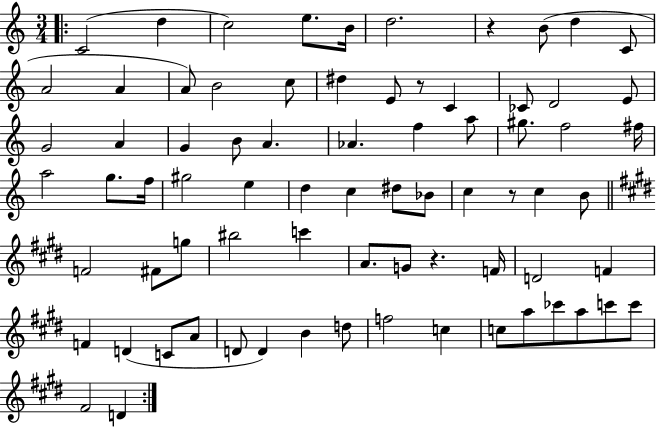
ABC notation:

X:1
T:
M:3/4
L:1/8
K:C
|: (C4 d2 | c4) e3/2 B/2 | d6 | z2 (B d2 C |
A4 A2 | A) B4 c | ^d2 E z C2 | _C D4 E |
G4 A2 | G2 B A3 | _A3 f2 =a | ^g3/2 f4 ^f/2 |
a4 g3/2 f/2 | ^g4 e2 | d2 c2 ^d _B | c2 z c2 B ||
K:E
=F4 ^F =g | ^b4 =c'2 | A3/2 =G z3 =F/2 | =D4 =F2 |
=F2 (=D2 =C A | =D =D2) B2 =d | =f4 =c2 | =c a _c' a =c' =c' |
F4 =D2 :|